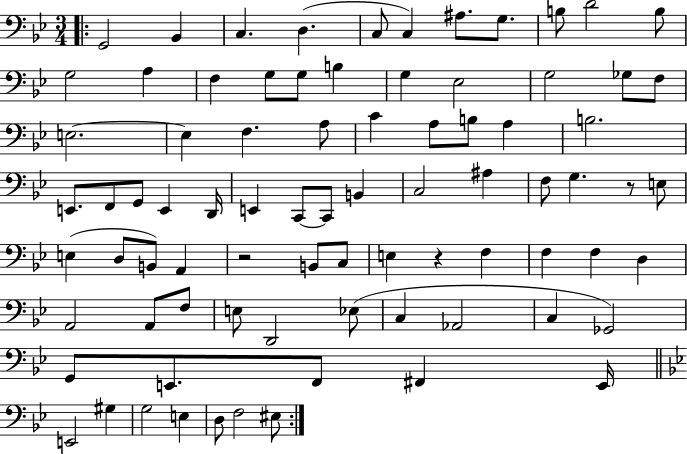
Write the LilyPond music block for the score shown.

{
  \clef bass
  \numericTimeSignature
  \time 3/4
  \key bes \major
  \repeat volta 2 { \bar ".|:" g,2 bes,4 | c4. d4.( | c8 c4) ais8. g8. | b8 d'2 b8 | \break g2 a4 | f4 g8 g8 b4 | g4 ees2 | g2 ges8 f8 | \break e2.~ | e4 f4. a8 | c'4 a8 b8 a4 | b2. | \break e,8. f,8 g,8 e,4 d,16 | e,4 c,8~ c,8 b,4 | c2 ais4 | f8 g4. r8 e8 | \break e4( d8 b,8) a,4 | r2 b,8 c8 | e4 r4 f4 | f4 f4 d4 | \break a,2 a,8 f8 | e8 d,2 ees8( | c4 aes,2 | c4 ges,2) | \break g,8 e,8. f,8 fis,4 e,16 | \bar "||" \break \key g \minor e,2 gis4 | g2 e4 | d8 f2 eis8 | }
}